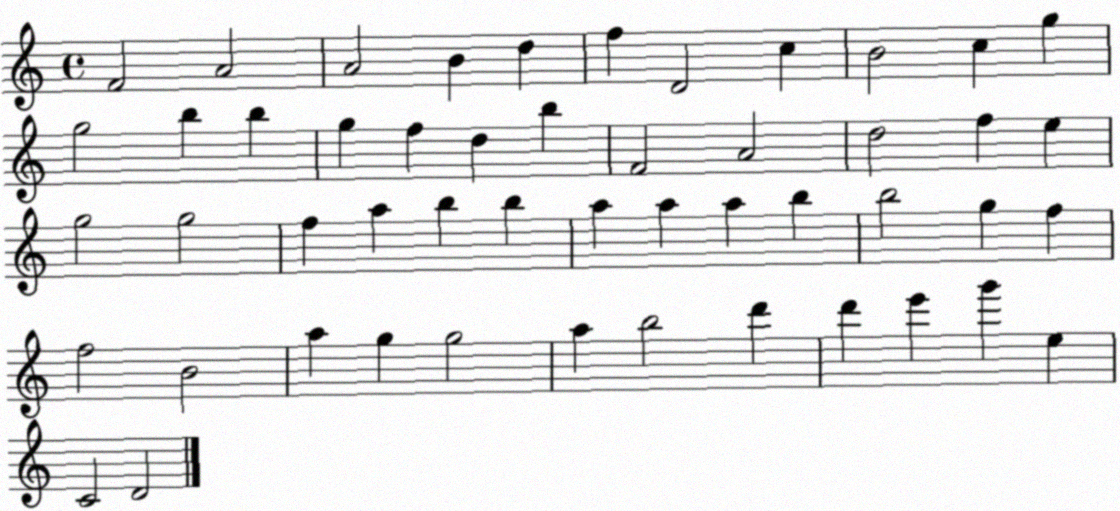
X:1
T:
M:C
L:1/8
K:C
F4 A4 | A4 B2 d2 | f2 D4 c2 | B4 c2 g2 |
g4 b2 b2 | g2 f2 d2 b2 | F4 A4 | d4 f2 e2 |
g4 g4 | f2 a2 b2 b2 | a2 a2 a2 b2 | b4 g2 f2 |
f4 B4 | a2 g2 g4 | a2 b4 d'2 | d'2 e'2 g'2 e2 |
C4 D4 |]